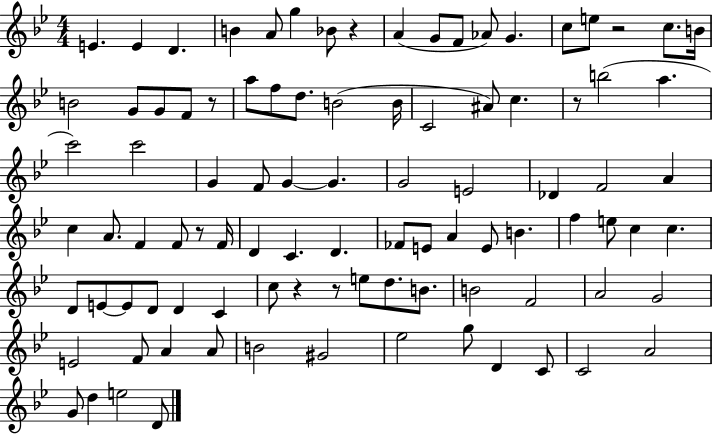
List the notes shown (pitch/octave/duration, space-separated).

E4/q. E4/q D4/q. B4/q A4/e G5/q Bb4/e R/q A4/q G4/e F4/e Ab4/e G4/q. C5/e E5/e R/h C5/e. B4/s B4/h G4/e G4/e F4/e R/e A5/e F5/e D5/e. B4/h B4/s C4/h A#4/e C5/q. R/e B5/h A5/q. C6/h C6/h G4/q F4/e G4/q G4/q. G4/h E4/h Db4/q F4/h A4/q C5/q A4/e. F4/q F4/e R/e F4/s D4/q C4/q. D4/q. Fb4/e E4/e A4/q E4/e B4/q. F5/q E5/e C5/q C5/q. D4/e E4/e E4/e D4/e D4/q C4/q C5/e R/q R/e E5/e D5/e. B4/e. B4/h F4/h A4/h G4/h E4/h F4/e A4/q A4/e B4/h G#4/h Eb5/h G5/e D4/q C4/e C4/h A4/h G4/e D5/q E5/h D4/e